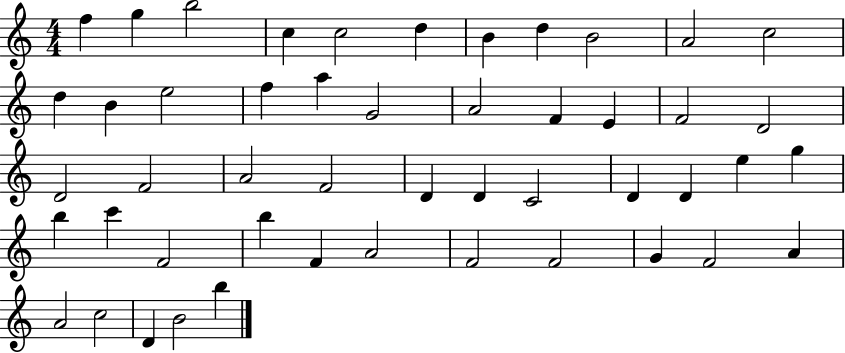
F5/q G5/q B5/h C5/q C5/h D5/q B4/q D5/q B4/h A4/h C5/h D5/q B4/q E5/h F5/q A5/q G4/h A4/h F4/q E4/q F4/h D4/h D4/h F4/h A4/h F4/h D4/q D4/q C4/h D4/q D4/q E5/q G5/q B5/q C6/q F4/h B5/q F4/q A4/h F4/h F4/h G4/q F4/h A4/q A4/h C5/h D4/q B4/h B5/q